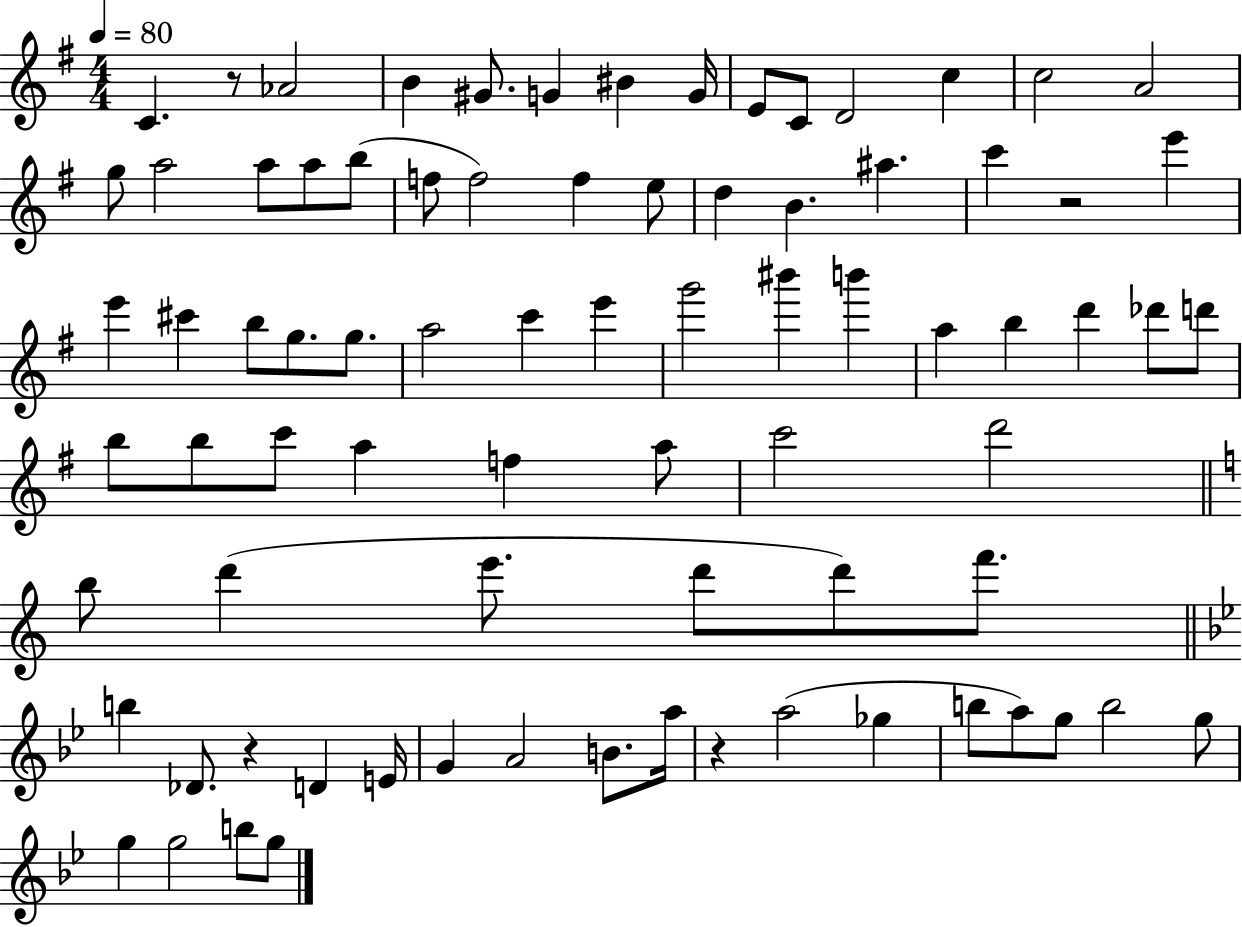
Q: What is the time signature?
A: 4/4